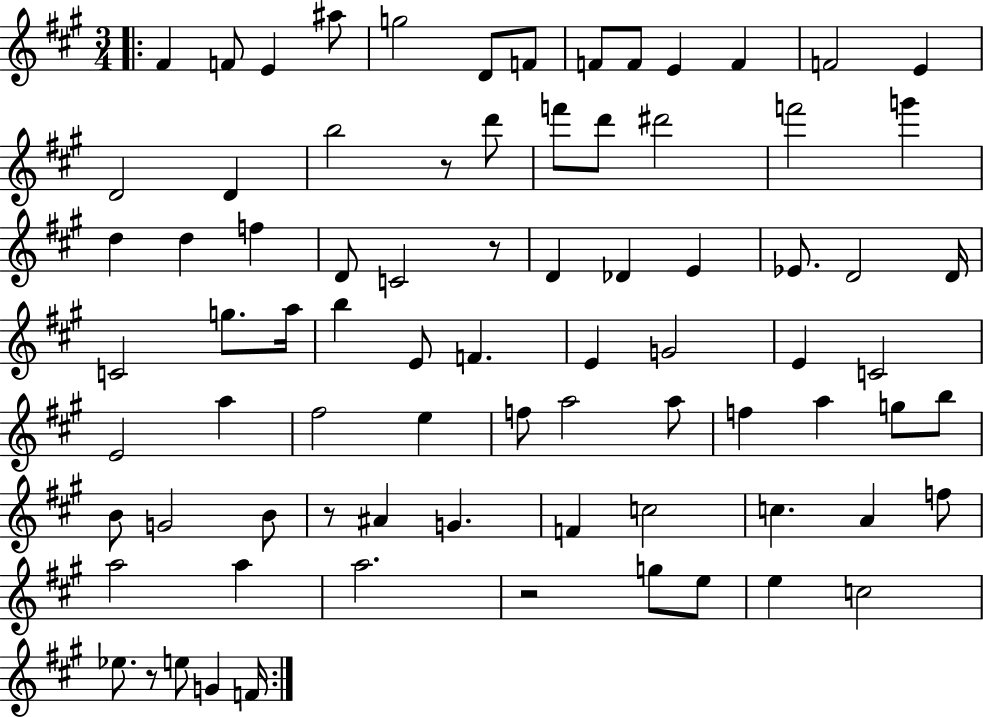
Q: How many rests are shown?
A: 5